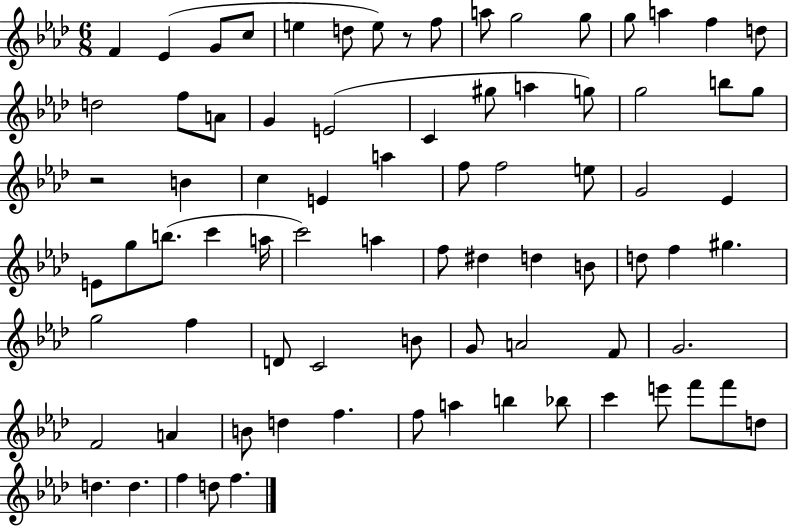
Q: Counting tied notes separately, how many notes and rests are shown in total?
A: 80